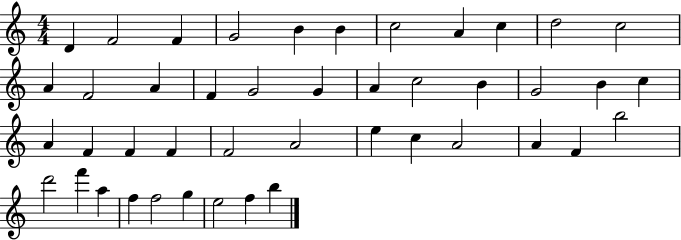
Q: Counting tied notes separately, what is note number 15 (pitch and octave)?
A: F4